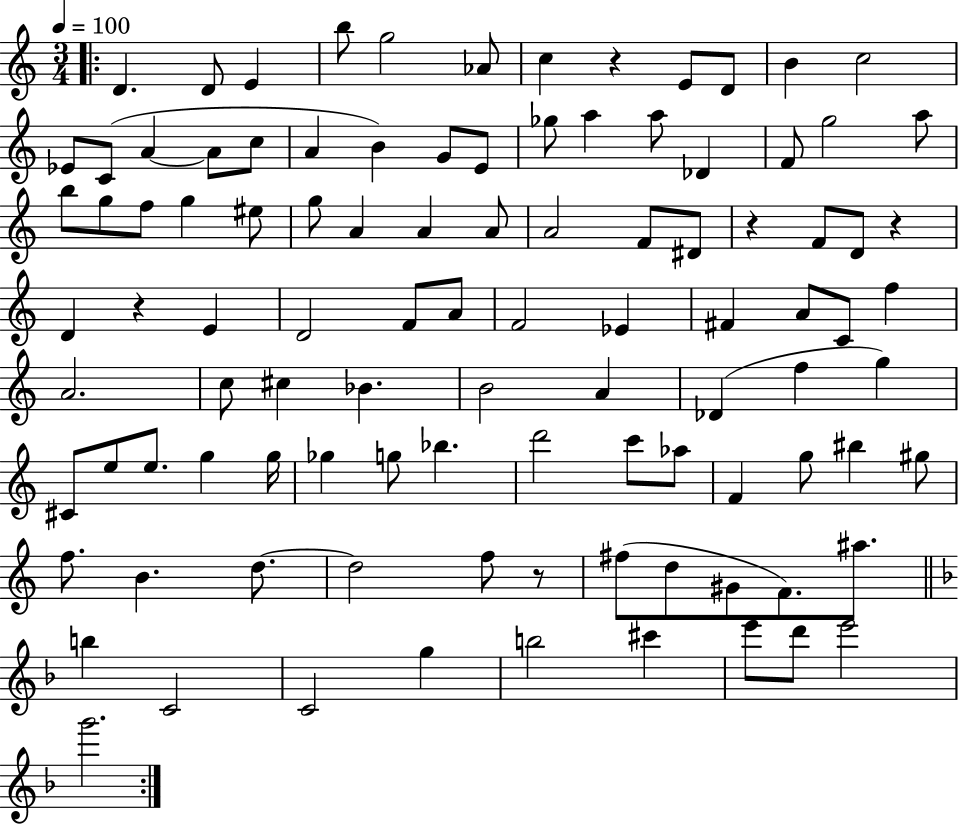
X:1
T:
M:3/4
L:1/8
Q:1/4=100
K:C
|: D3 D E2 | b g4 _A | c2 z2 E D | B2 c4 |
_E (C A2- A c | A2 B2) G E | _g a2 a _D2 | F g4 a |
b g f g2 ^e | g A2 A2 A | A4 F ^D | z2 F D z2 |
D2 z2 E2 | D4 F A | F4 _E2 | ^F2 A C =f2 |
A6 | c ^c2 _B3 | B4 A2 | (_D2 f2 g2) |
^C e e3/2 g2 g/2 | _g2 =g _b3 | d'4 c' _a | F2 g ^b2 ^g |
f3/2 B3 d3/2- | d4 f z | (^f d ^G =F3/2) ^a3/2 ||
K:Dm
=b2 C4 | C4 g2 | =b4 ^c'2 | e' d' e'4 |
g'6 :|